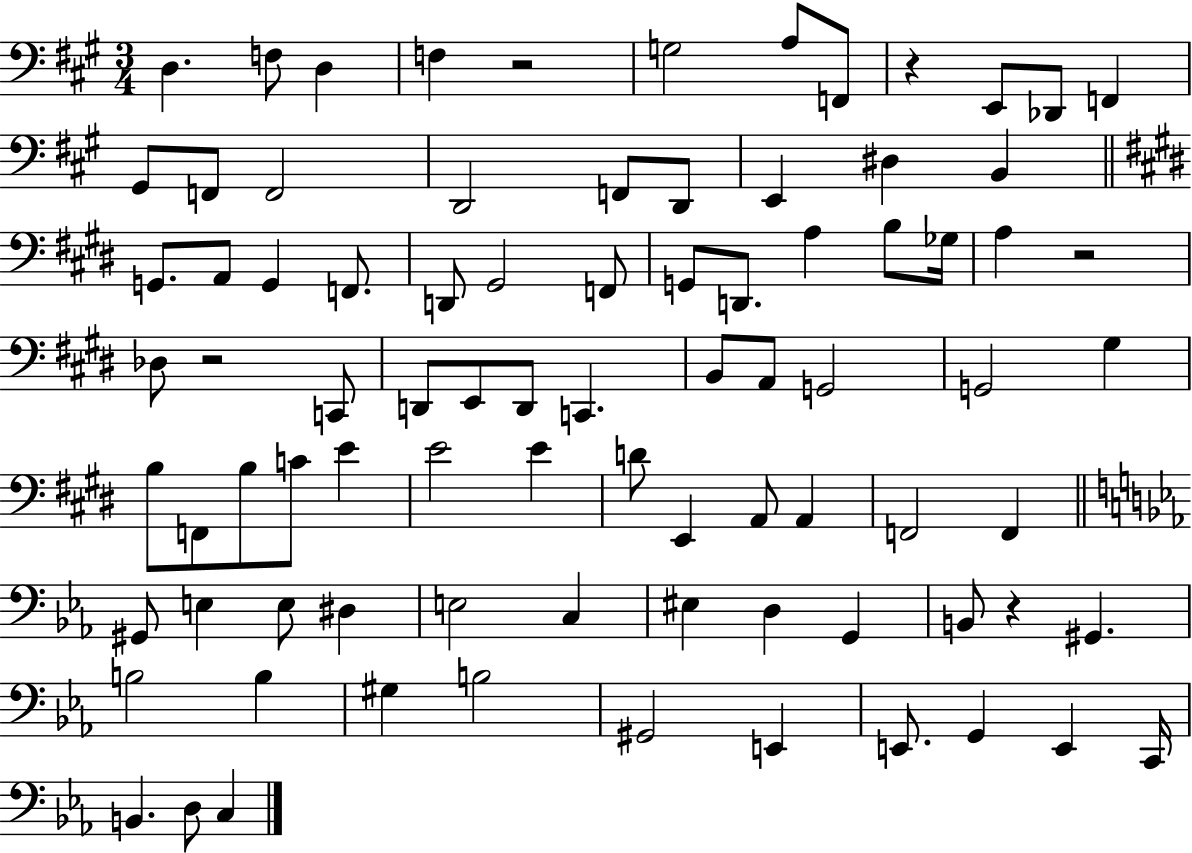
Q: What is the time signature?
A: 3/4